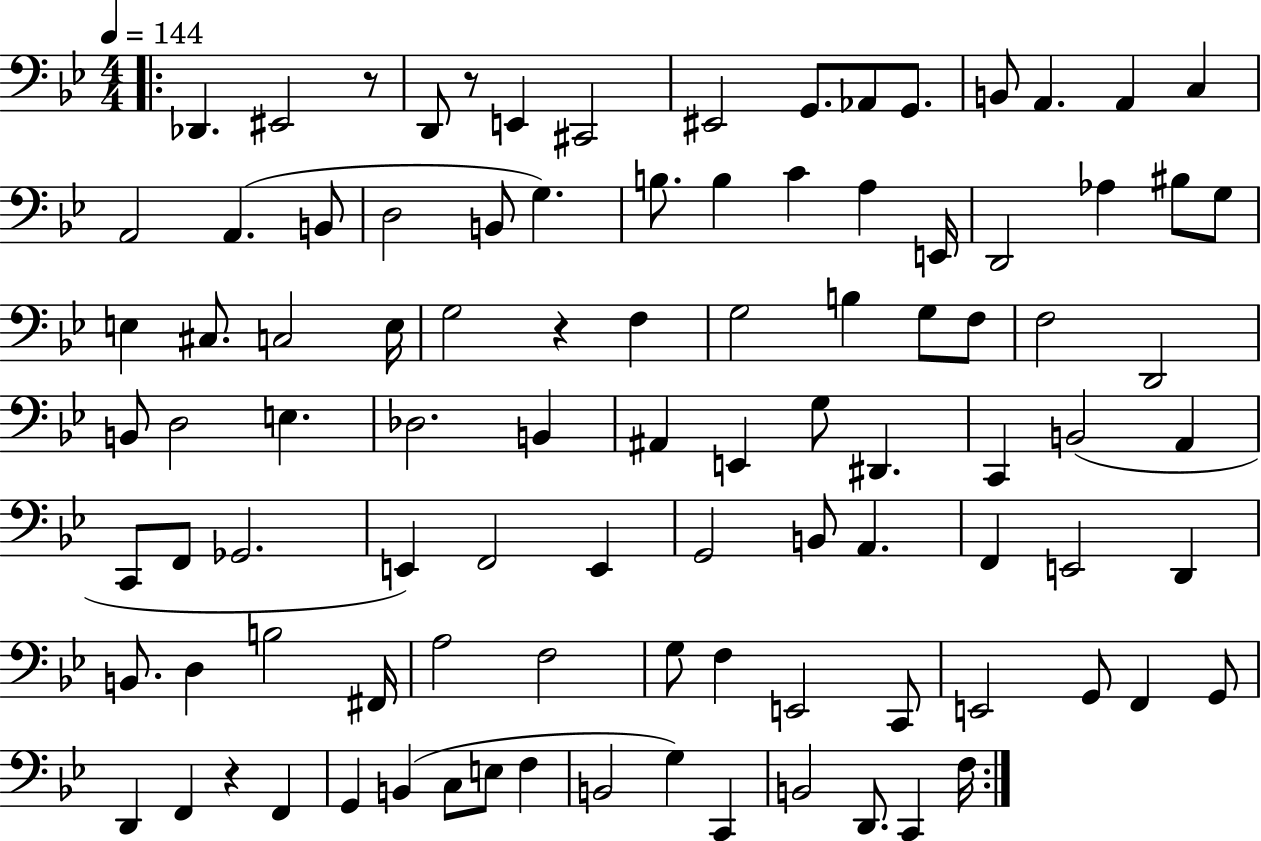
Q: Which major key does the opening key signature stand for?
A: Bb major